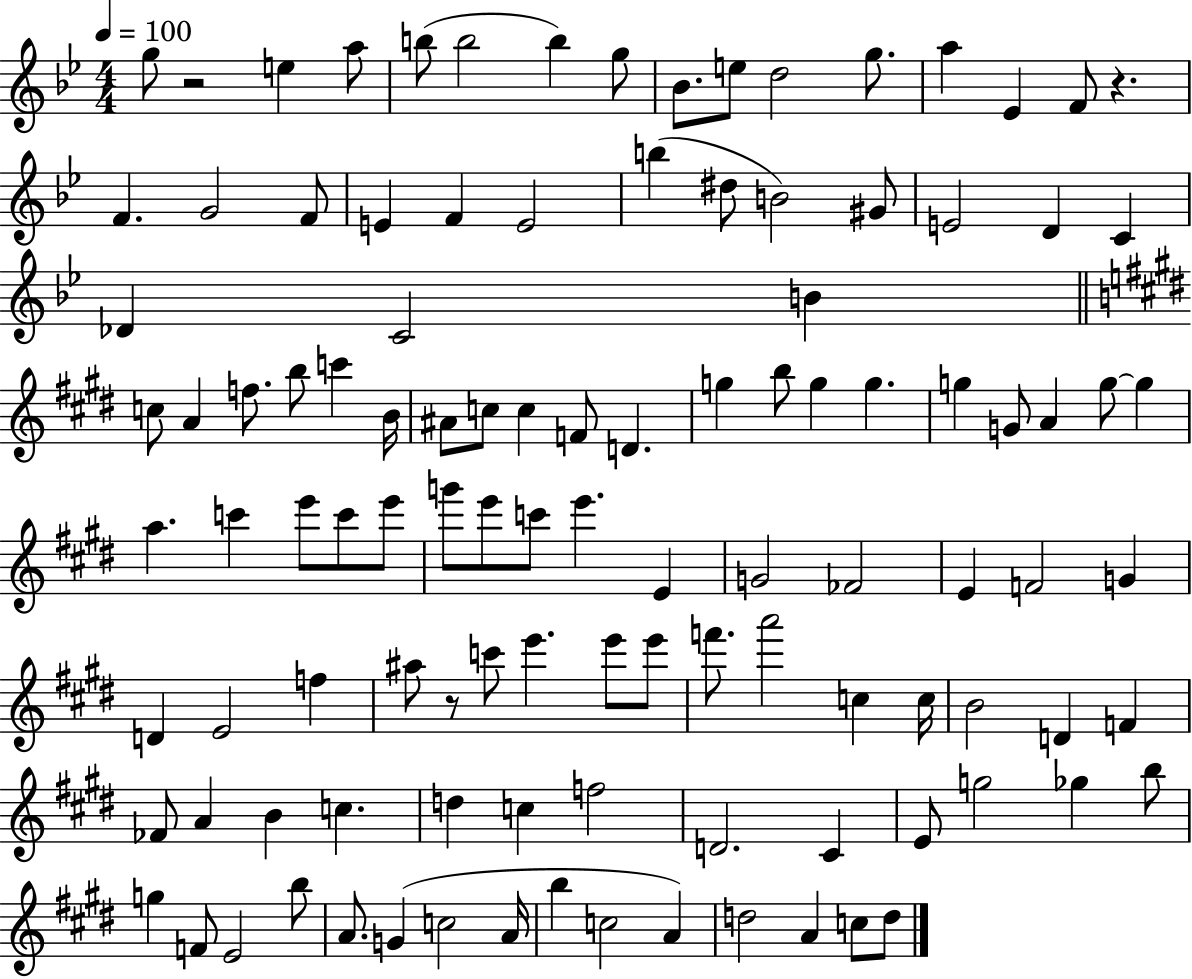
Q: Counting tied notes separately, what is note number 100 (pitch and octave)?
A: C5